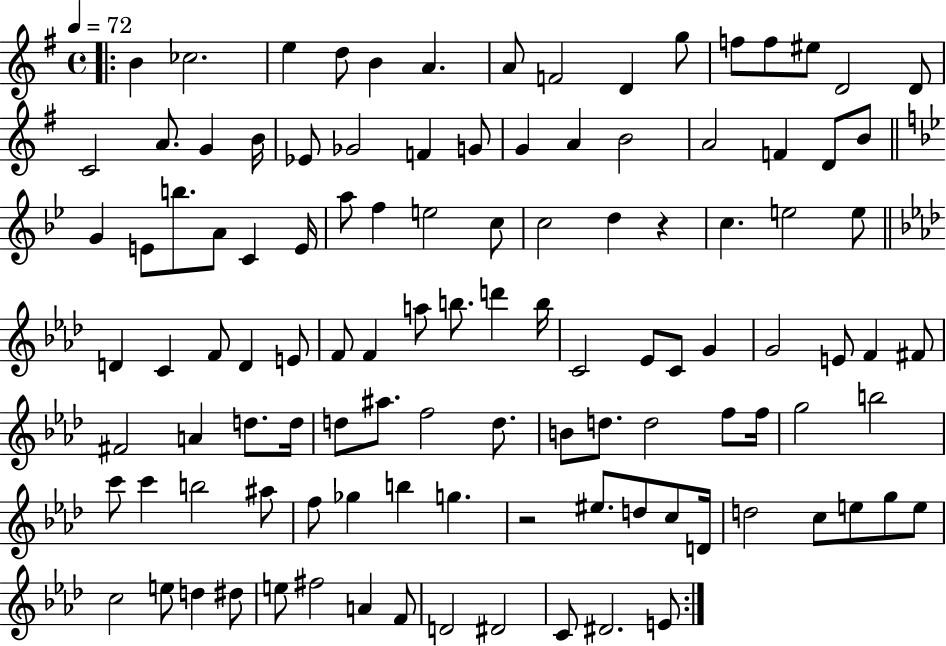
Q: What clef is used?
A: treble